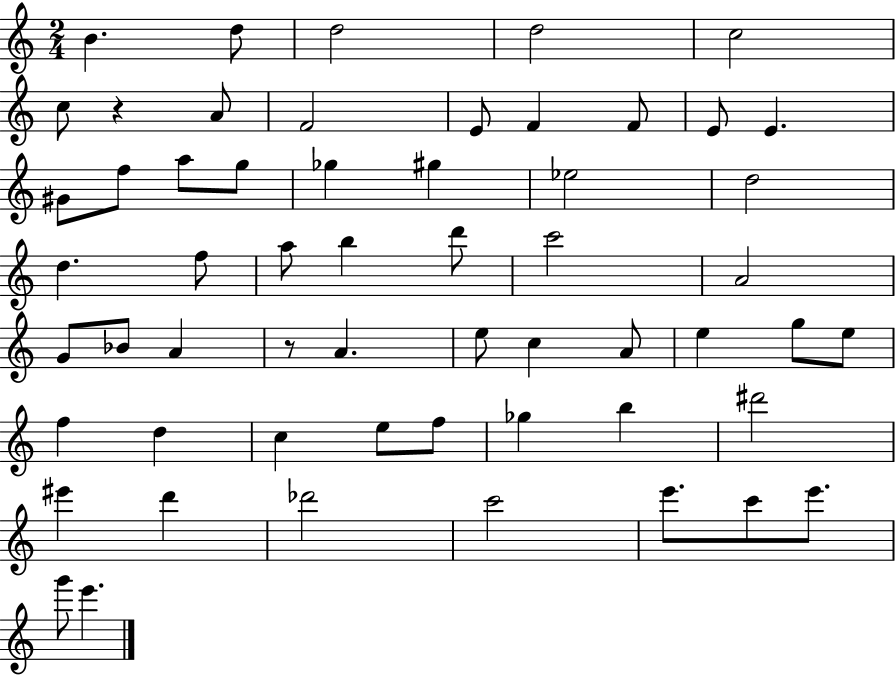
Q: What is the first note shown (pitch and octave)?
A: B4